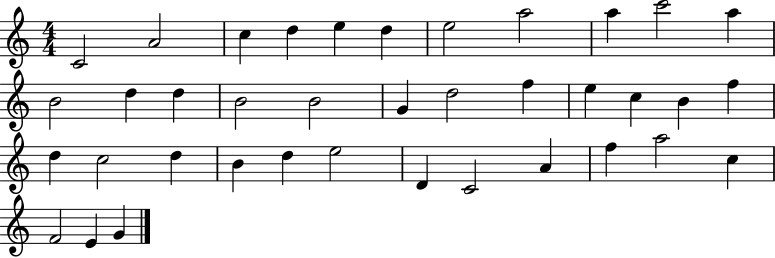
X:1
T:
M:4/4
L:1/8
K:C
C4 A4 | c2 d2 e2 d2 | e4 a4 | a2 c'4 a2 |
B4 d2 d2 | B4 B4 | G2 d4 f2 | e2 c2 B2 f2 |
d2 c4 d2 | B2 d2 e4 | D2 C4 A2 | f2 a4 c2 |
F4 E2 G2 |]